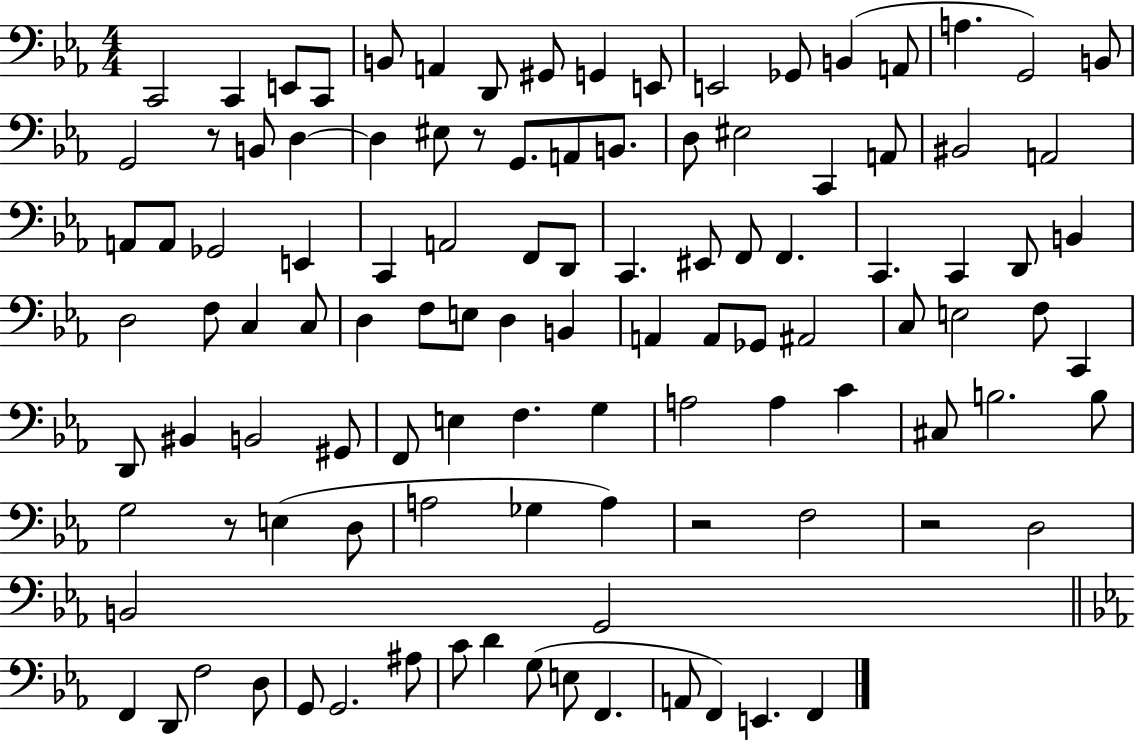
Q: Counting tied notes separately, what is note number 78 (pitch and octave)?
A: B3